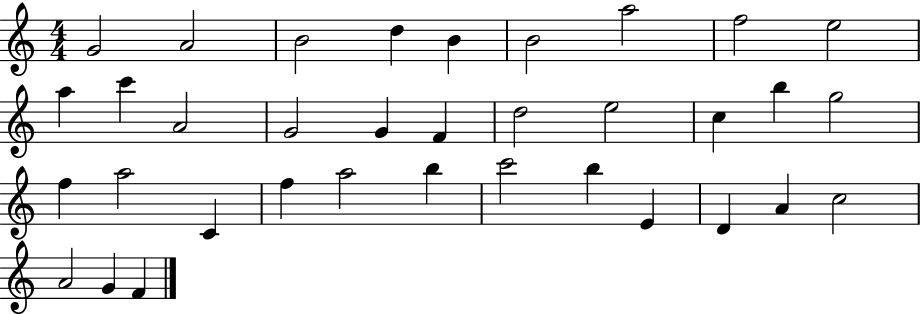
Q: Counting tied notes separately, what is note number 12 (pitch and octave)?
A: A4